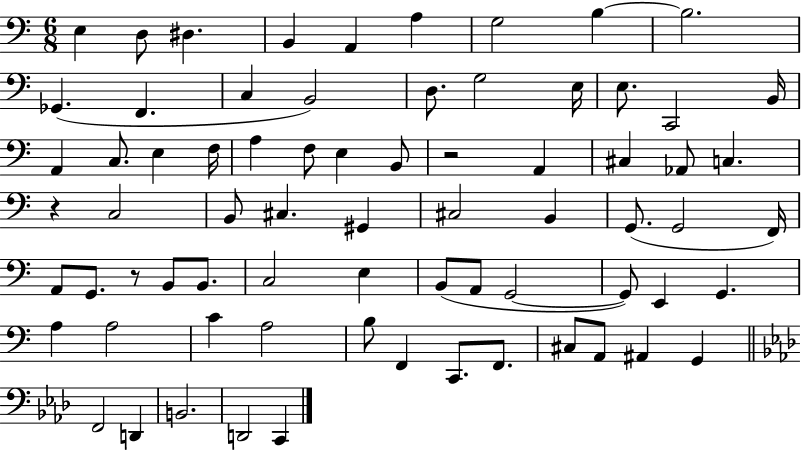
X:1
T:
M:6/8
L:1/8
K:C clef=bass
E,2 D, ^D,3 | B,,2 A,,2 A,2 | G,4 B,2- | B,6 |
(_G,,3 F,,3 | C,2 B,,4) | D,3/2 G,4 E,/2 | E,3/2 C,,4 B,,/2 |
A,,2 C,3/2 E,2 F,/2 | A,2 F, E,2 B,, | z4 A,,2 | ^C,2 _A,, =C,3 |
z2 C,4 | B,, ^C,3 ^G,,2 | ^C,4 B,,2 | (G,,3/2 G,,4 F,,/2) |
A,, G,,3/2 z B,, B,,3/2 | C,4 E,2 | (B,, A,, G,,4- | G,,) E,,2 G,,3 |
A,2 A,4 | C2 A,4 | B, F,,2 C,,3/2 F,,3/2 | ^C, A,, ^A,,2 G,,2 ||
K:Ab clef=bass
F,,4 =D,,2 | =B,,6 | =D,,4 C,,2 |]